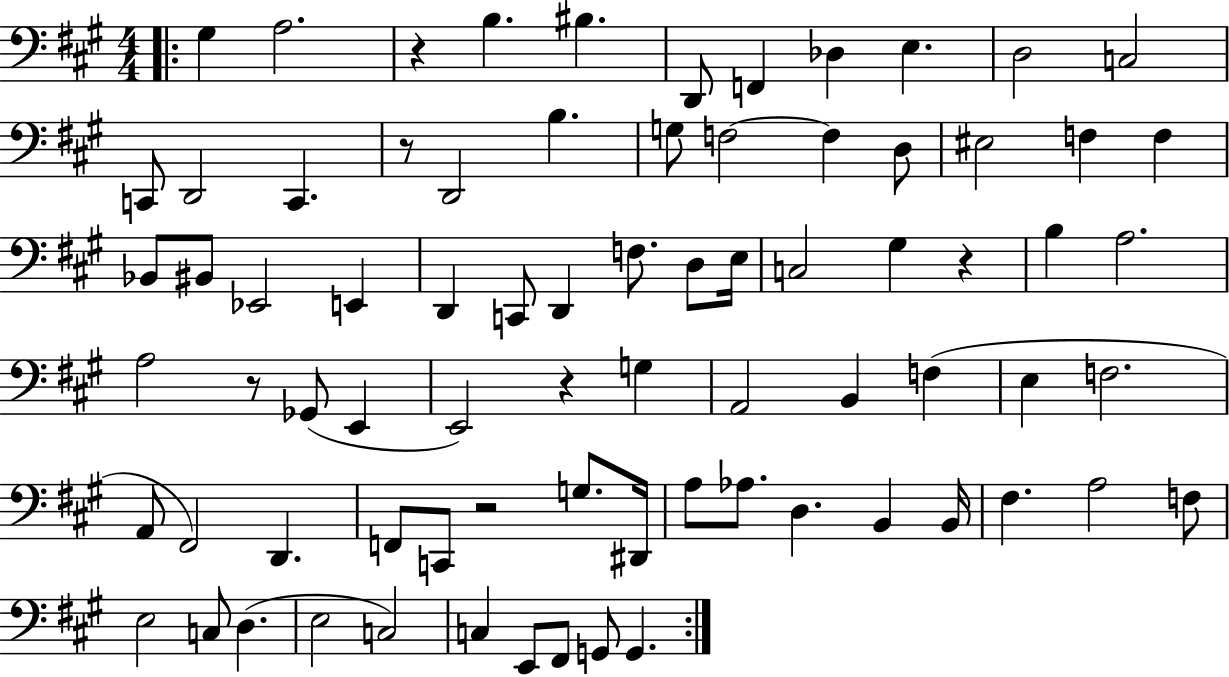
G#3/q A3/h. R/q B3/q. B#3/q. D2/e F2/q Db3/q E3/q. D3/h C3/h C2/e D2/h C2/q. R/e D2/h B3/q. G3/e F3/h F3/q D3/e E#3/h F3/q F3/q Bb2/e B#2/e Eb2/h E2/q D2/q C2/e D2/q F3/e. D3/e E3/s C3/h G#3/q R/q B3/q A3/h. A3/h R/e Gb2/e E2/q E2/h R/q G3/q A2/h B2/q F3/q E3/q F3/h. A2/e F#2/h D2/q. F2/e C2/e R/h G3/e. D#2/s A3/e Ab3/e. D3/q. B2/q B2/s F#3/q. A3/h F3/e E3/h C3/e D3/q. E3/h C3/h C3/q E2/e F#2/e G2/e G2/q.